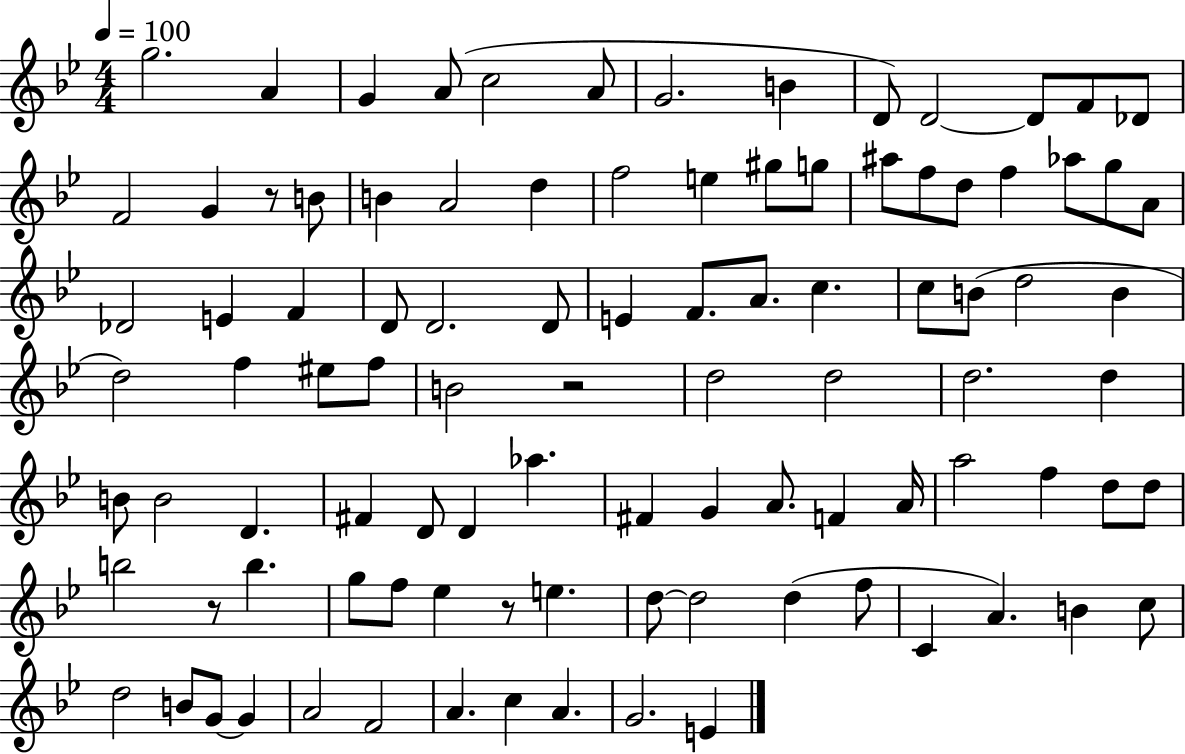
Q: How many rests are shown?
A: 4